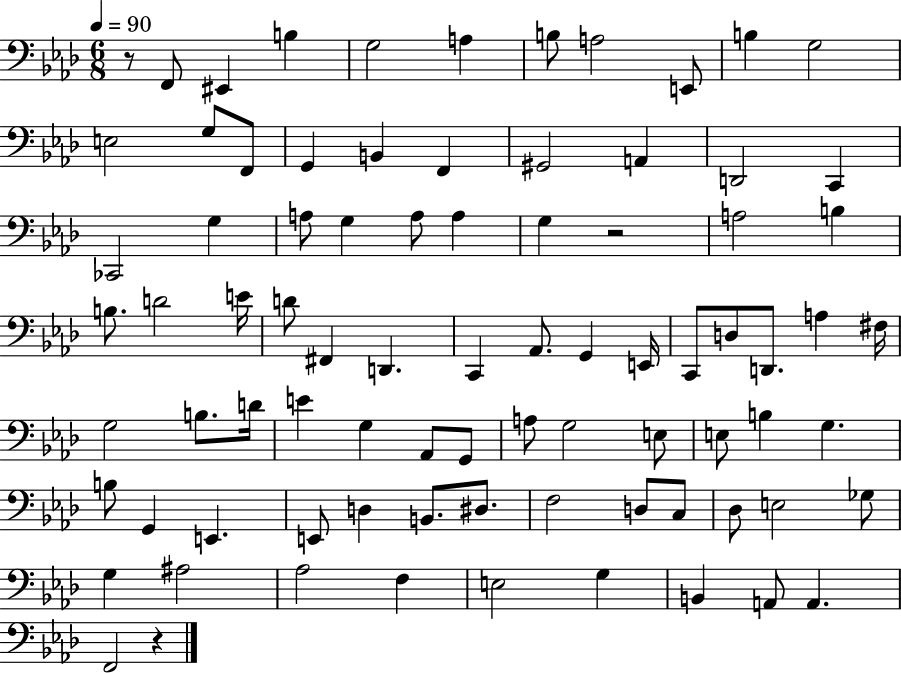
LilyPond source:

{
  \clef bass
  \numericTimeSignature
  \time 6/8
  \key aes \major
  \tempo 4 = 90
  r8 f,8 eis,4 b4 | g2 a4 | b8 a2 e,8 | b4 g2 | \break e2 g8 f,8 | g,4 b,4 f,4 | gis,2 a,4 | d,2 c,4 | \break ces,2 g4 | a8 g4 a8 a4 | g4 r2 | a2 b4 | \break b8. d'2 e'16 | d'8 fis,4 d,4. | c,4 aes,8. g,4 e,16 | c,8 d8 d,8. a4 fis16 | \break g2 b8. d'16 | e'4 g4 aes,8 g,8 | a8 g2 e8 | e8 b4 g4. | \break b8 g,4 e,4. | e,8 d4 b,8. dis8. | f2 d8 c8 | des8 e2 ges8 | \break g4 ais2 | aes2 f4 | e2 g4 | b,4 a,8 a,4. | \break f,2 r4 | \bar "|."
}